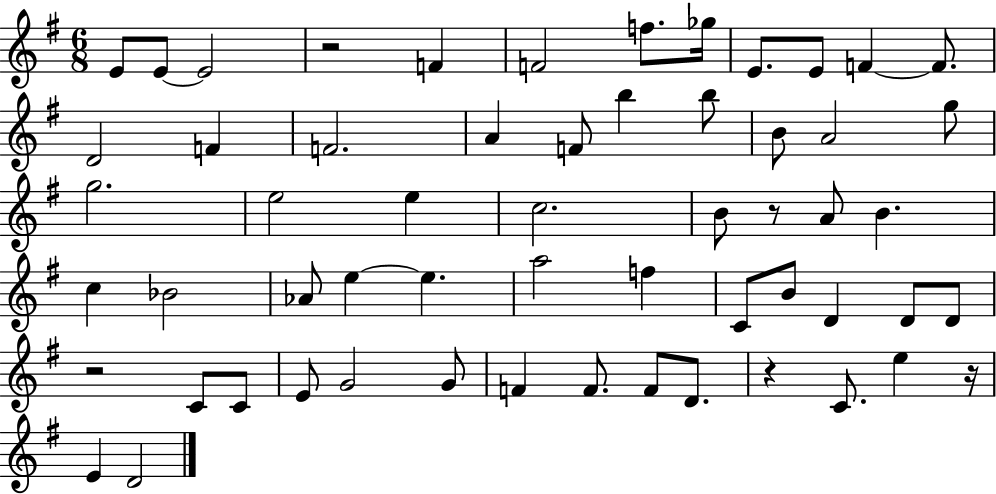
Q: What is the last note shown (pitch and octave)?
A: D4